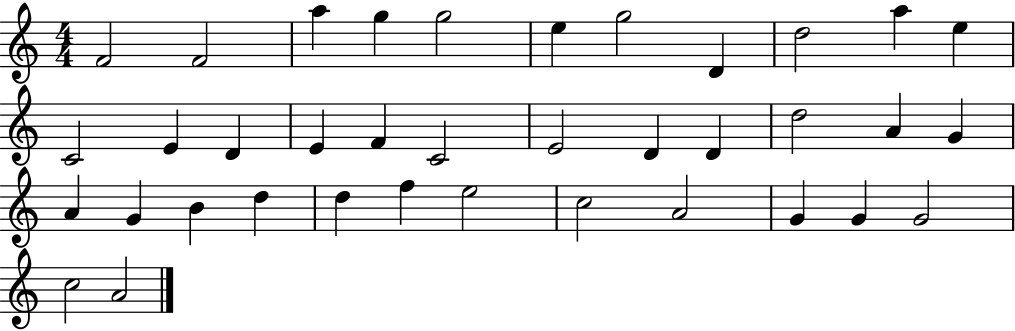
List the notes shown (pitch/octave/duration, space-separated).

F4/h F4/h A5/q G5/q G5/h E5/q G5/h D4/q D5/h A5/q E5/q C4/h E4/q D4/q E4/q F4/q C4/h E4/h D4/q D4/q D5/h A4/q G4/q A4/q G4/q B4/q D5/q D5/q F5/q E5/h C5/h A4/h G4/q G4/q G4/h C5/h A4/h